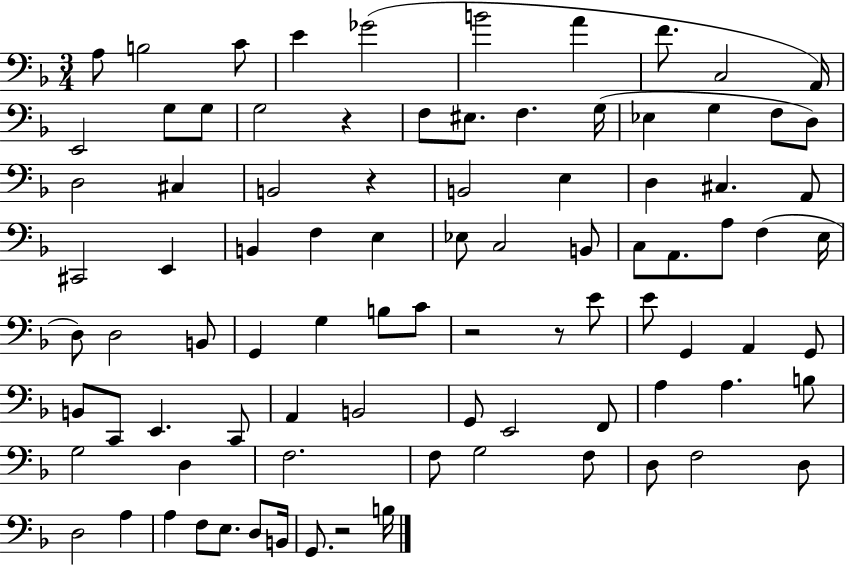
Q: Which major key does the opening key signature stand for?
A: F major